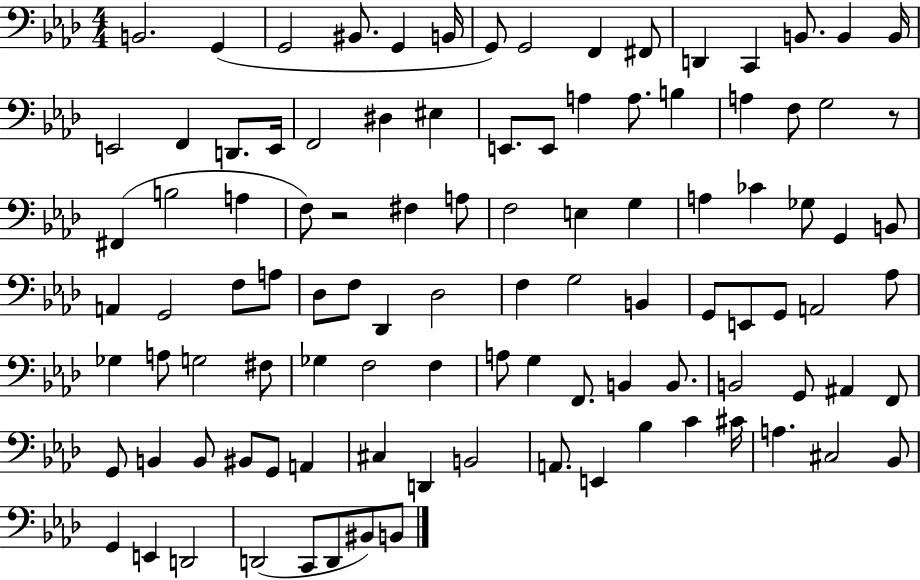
{
  \clef bass
  \numericTimeSignature
  \time 4/4
  \key aes \major
  b,2. g,4( | g,2 bis,8. g,4 b,16 | g,8) g,2 f,4 fis,8 | d,4 c,4 b,8. b,4 b,16 | \break e,2 f,4 d,8. e,16 | f,2 dis4 eis4 | e,8. e,8 a4 a8. b4 | a4 f8 g2 r8 | \break fis,4( b2 a4 | f8) r2 fis4 a8 | f2 e4 g4 | a4 ces'4 ges8 g,4 b,8 | \break a,4 g,2 f8 a8 | des8 f8 des,4 des2 | f4 g2 b,4 | g,8 e,8 g,8 a,2 aes8 | \break ges4 a8 g2 fis8 | ges4 f2 f4 | a8 g4 f,8. b,4 b,8. | b,2 g,8 ais,4 f,8 | \break g,8 b,4 b,8 bis,8 g,8 a,4 | cis4 d,4 b,2 | a,8. e,4 bes4 c'4 cis'16 | a4. cis2 bes,8 | \break g,4 e,4 d,2 | d,2( c,8 d,8 bis,8) b,8 | \bar "|."
}